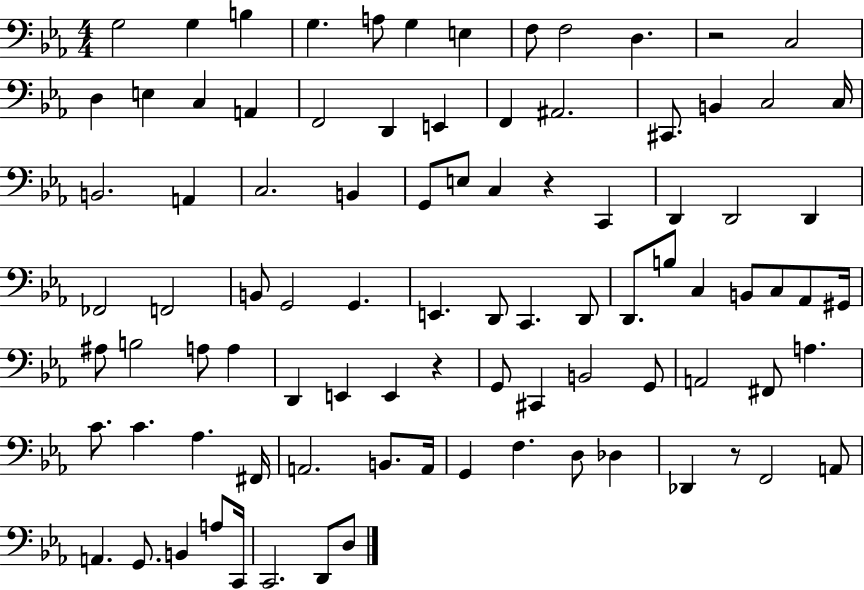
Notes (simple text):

G3/h G3/q B3/q G3/q. A3/e G3/q E3/q F3/e F3/h D3/q. R/h C3/h D3/q E3/q C3/q A2/q F2/h D2/q E2/q F2/q A#2/h. C#2/e. B2/q C3/h C3/s B2/h. A2/q C3/h. B2/q G2/e E3/e C3/q R/q C2/q D2/q D2/h D2/q Fb2/h F2/h B2/e G2/h G2/q. E2/q. D2/e C2/q. D2/e D2/e. B3/e C3/q B2/e C3/e Ab2/e G#2/s A#3/e B3/h A3/e A3/q D2/q E2/q E2/q R/q G2/e C#2/q B2/h G2/e A2/h F#2/e A3/q. C4/e. C4/q. Ab3/q. F#2/s A2/h. B2/e. A2/s G2/q F3/q. D3/e Db3/q Db2/q R/e F2/h A2/e A2/q. G2/e. B2/q A3/e C2/s C2/h. D2/e D3/e